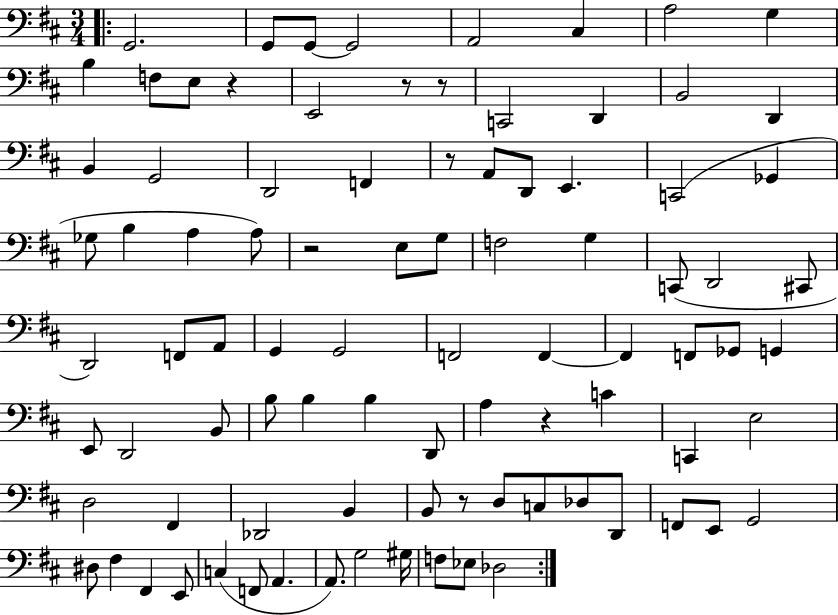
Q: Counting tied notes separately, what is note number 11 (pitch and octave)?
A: E3